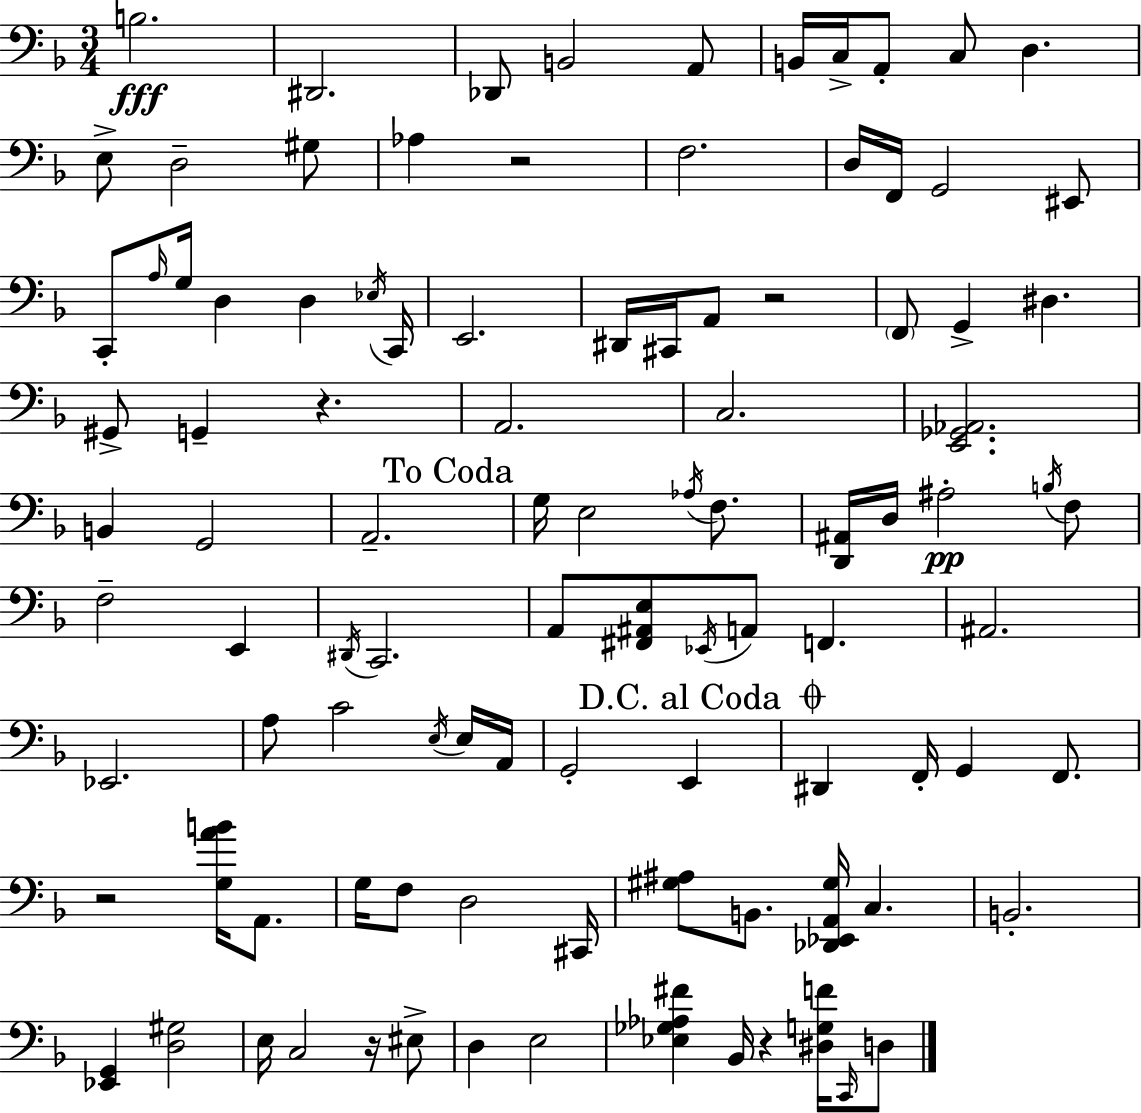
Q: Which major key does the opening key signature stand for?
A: F major